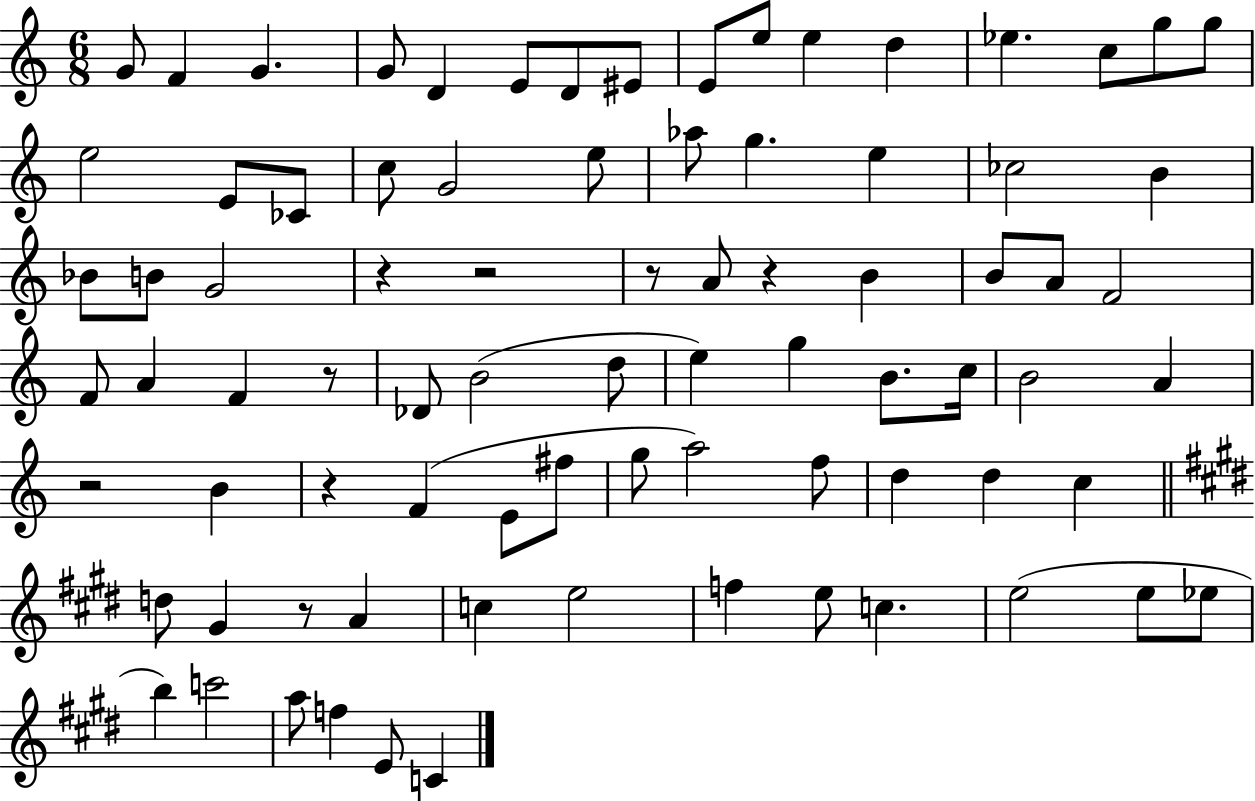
{
  \clef treble
  \numericTimeSignature
  \time 6/8
  \key c \major
  g'8 f'4 g'4. | g'8 d'4 e'8 d'8 eis'8 | e'8 e''8 e''4 d''4 | ees''4. c''8 g''8 g''8 | \break e''2 e'8 ces'8 | c''8 g'2 e''8 | aes''8 g''4. e''4 | ces''2 b'4 | \break bes'8 b'8 g'2 | r4 r2 | r8 a'8 r4 b'4 | b'8 a'8 f'2 | \break f'8 a'4 f'4 r8 | des'8 b'2( d''8 | e''4) g''4 b'8. c''16 | b'2 a'4 | \break r2 b'4 | r4 f'4( e'8 fis''8 | g''8 a''2) f''8 | d''4 d''4 c''4 | \break \bar "||" \break \key e \major d''8 gis'4 r8 a'4 | c''4 e''2 | f''4 e''8 c''4. | e''2( e''8 ees''8 | \break b''4) c'''2 | a''8 f''4 e'8 c'4 | \bar "|."
}